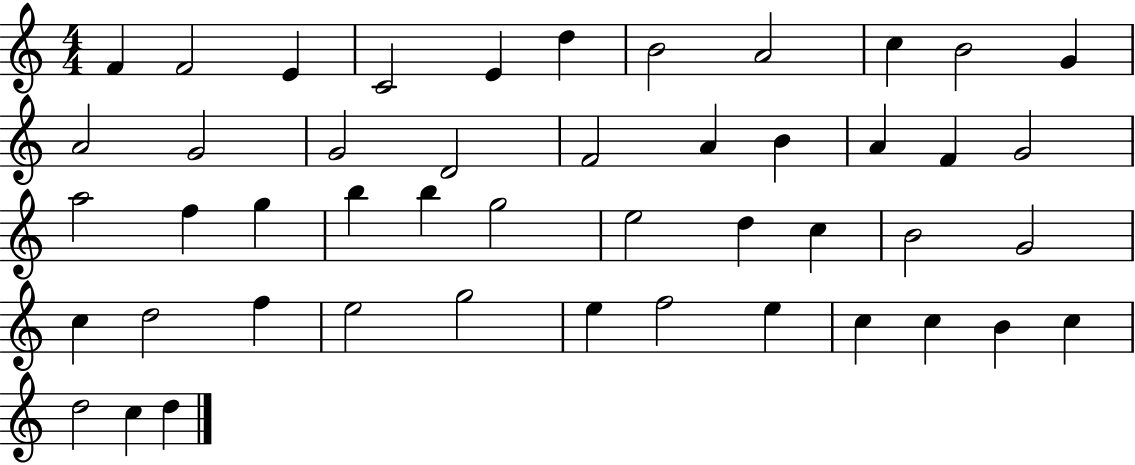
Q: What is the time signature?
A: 4/4